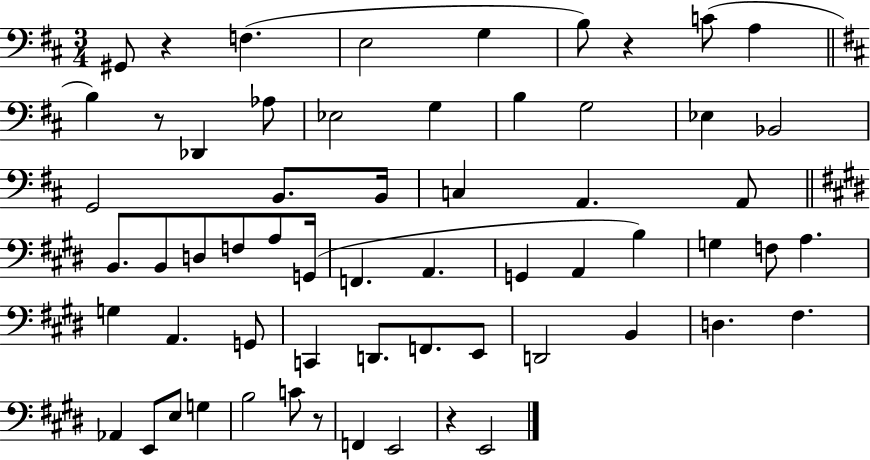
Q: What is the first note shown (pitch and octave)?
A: G#2